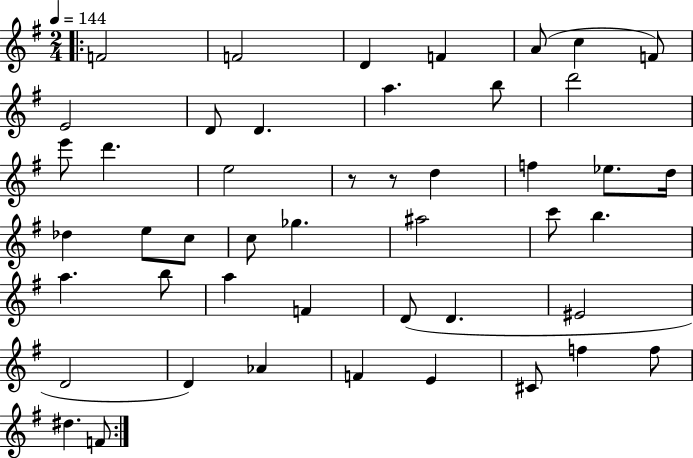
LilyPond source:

{
  \clef treble
  \numericTimeSignature
  \time 2/4
  \key g \major
  \tempo 4 = 144
  \repeat volta 2 { \bar ".|:" f'2 | f'2 | d'4 f'4 | a'8( c''4 f'8) | \break e'2 | d'8 d'4. | a''4. b''8 | d'''2 | \break e'''8 d'''4. | e''2 | r8 r8 d''4 | f''4 ees''8. d''16 | \break des''4 e''8 c''8 | c''8 ges''4. | ais''2 | c'''8 b''4. | \break a''4. b''8 | a''4 f'4 | d'8( d'4. | eis'2 | \break d'2 | d'4) aes'4 | f'4 e'4 | cis'8 f''4 f''8 | \break dis''4. f'8 | }
}